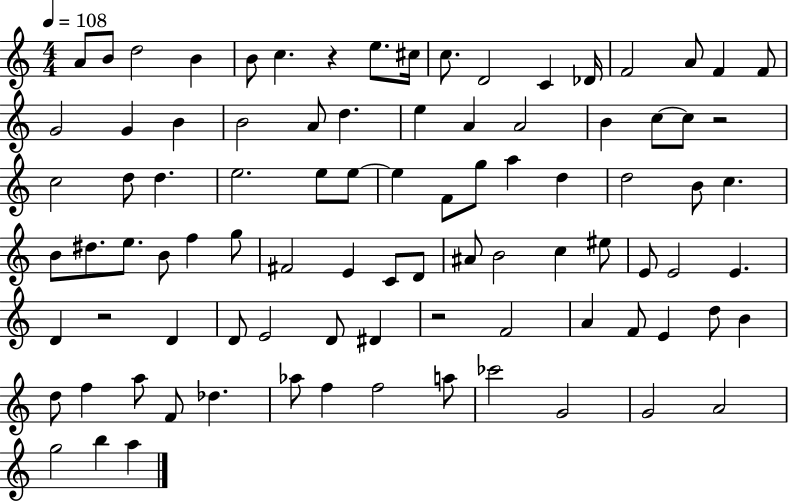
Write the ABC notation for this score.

X:1
T:
M:4/4
L:1/8
Q:1/4=108
K:C
A B d4 B2 | B c3 z2 e3/2 ^c/2 | c3/2 D4 C2 _D/2 | F4 A F2 F |
G4 G2 B2 | B4 A d3 | e2 A2 A4 | B2 c- c z4 |
c4 d d3 | e6 e e- | e2 F g a2 d2 | d4 B c3 |
B ^d3/2 e3/2 B f2 g | ^F4 E2 C D | ^A B4 c2 ^e | E E4 E3 |
D2 z4 D2 | D E4 D ^D2 | z4 F4 | A2 F E2 d B2 |
d f2 a F _d3 | _a f2 f4 =a | _c'4 G4 | G4 A4 |
g4 b2 a2 |]